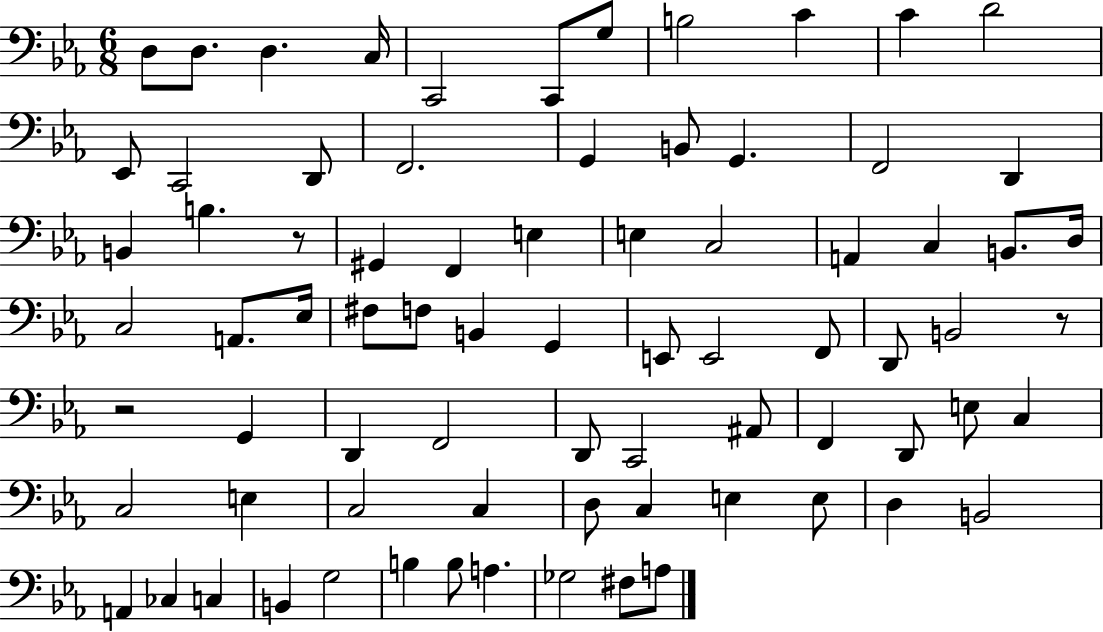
D3/e D3/e. D3/q. C3/s C2/h C2/e G3/e B3/h C4/q C4/q D4/h Eb2/e C2/h D2/e F2/h. G2/q B2/e G2/q. F2/h D2/q B2/q B3/q. R/e G#2/q F2/q E3/q E3/q C3/h A2/q C3/q B2/e. D3/s C3/h A2/e. Eb3/s F#3/e F3/e B2/q G2/q E2/e E2/h F2/e D2/e B2/h R/e R/h G2/q D2/q F2/h D2/e C2/h A#2/e F2/q D2/e E3/e C3/q C3/h E3/q C3/h C3/q D3/e C3/q E3/q E3/e D3/q B2/h A2/q Cb3/q C3/q B2/q G3/h B3/q B3/e A3/q. Gb3/h F#3/e A3/e